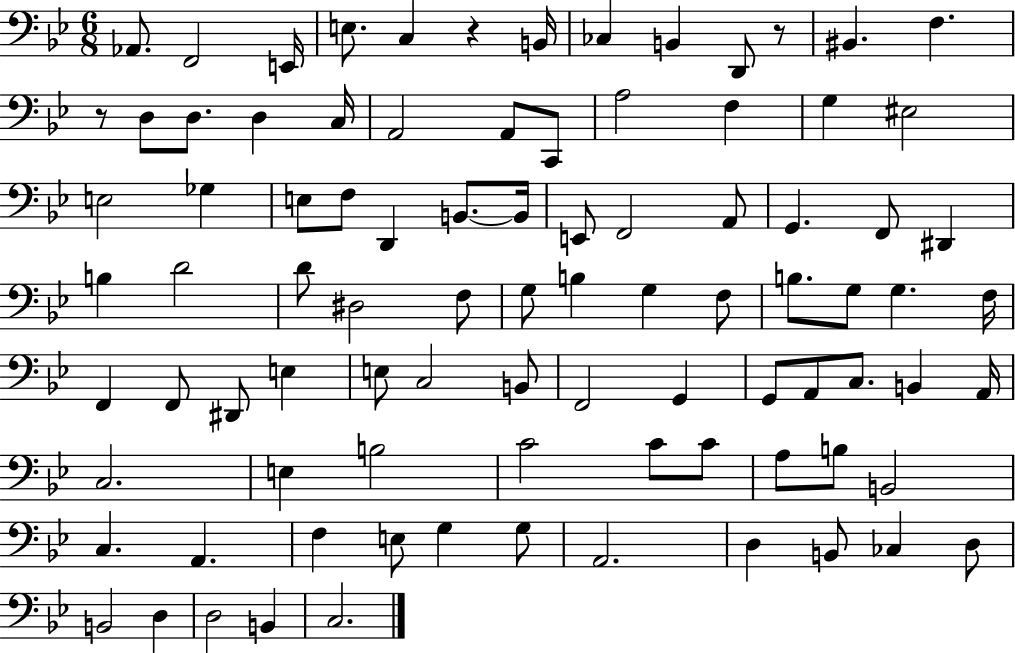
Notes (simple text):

Ab2/e. F2/h E2/s E3/e. C3/q R/q B2/s Cb3/q B2/q D2/e R/e B#2/q. F3/q. R/e D3/e D3/e. D3/q C3/s A2/h A2/e C2/e A3/h F3/q G3/q E#3/h E3/h Gb3/q E3/e F3/e D2/q B2/e. B2/s E2/e F2/h A2/e G2/q. F2/e D#2/q B3/q D4/h D4/e D#3/h F3/e G3/e B3/q G3/q F3/e B3/e. G3/e G3/q. F3/s F2/q F2/e D#2/e E3/q E3/e C3/h B2/e F2/h G2/q G2/e A2/e C3/e. B2/q A2/s C3/h. E3/q B3/h C4/h C4/e C4/e A3/e B3/e B2/h C3/q. A2/q. F3/q E3/e G3/q G3/e A2/h. D3/q B2/e Cb3/q D3/e B2/h D3/q D3/h B2/q C3/h.